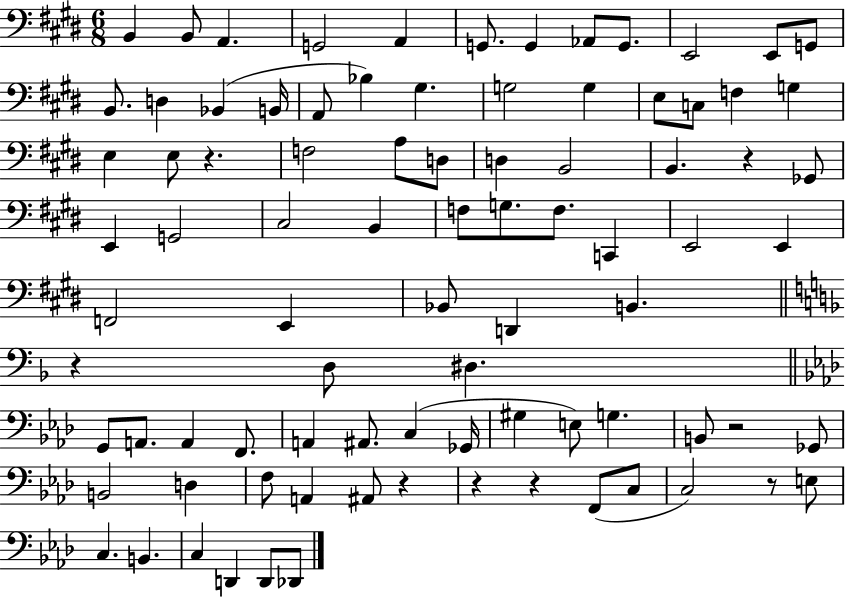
X:1
T:
M:6/8
L:1/8
K:E clef=bass
B,,2 B,, A,,3 | =G,,4 A,,2 | =G,,3/2 =G,,2 _A,, =G,,3/2 | E,,4 E,, =G,, |
B,,3/2 =D,2 (_B,,2 =B,,/2 | A,, _B,2) G,3 | =G,4 =G,2 | E, =C, =F,2 =G,2 |
E,2 E, z3 | =F,4 A, =D, | =D,2 B,,4 | B,,3 z2 _G,, |
E,,2 =G,,4 | C,4 B,,2 | =F, =G,3/2 =F,3/2 =C,,2 | E,,4 E,,2 |
=F,,4 E,,2 | _B,, =D,,2 =B,,3 ||
K:F clef=bass
z2 D, ^D,3 ||
K:Ab clef=bass
G,, =A,,3/2 =A,,2 F,,3/2 | =A,,2 ^A,,3/2 (C,2 _G,,/2 | ^G,2 =E,) =G,3 | =B,, z4 _G,, |
=B,,4 =D,2 | F, =A,,2 ^A,, z2 | z2 z2 (F,, C, | C,4) z =E, |
C,3 =B,,3 | C,2 =D,,2 =D,, _D,, |]